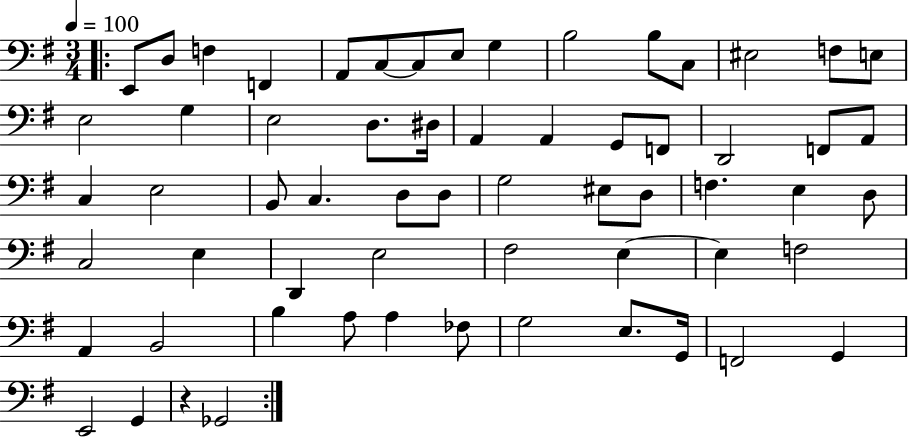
E2/e D3/e F3/q F2/q A2/e C3/e C3/e E3/e G3/q B3/h B3/e C3/e E#3/h F3/e E3/e E3/h G3/q E3/h D3/e. D#3/s A2/q A2/q G2/e F2/e D2/h F2/e A2/e C3/q E3/h B2/e C3/q. D3/e D3/e G3/h E#3/e D3/e F3/q. E3/q D3/e C3/h E3/q D2/q E3/h F#3/h E3/q E3/q F3/h A2/q B2/h B3/q A3/e A3/q Fb3/e G3/h E3/e. G2/s F2/h G2/q E2/h G2/q R/q Gb2/h